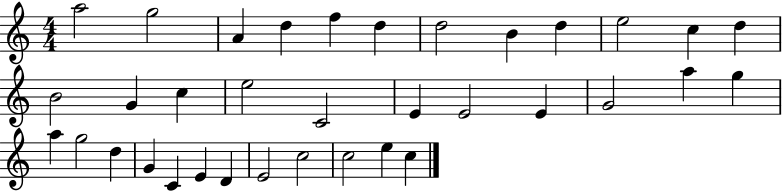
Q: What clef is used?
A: treble